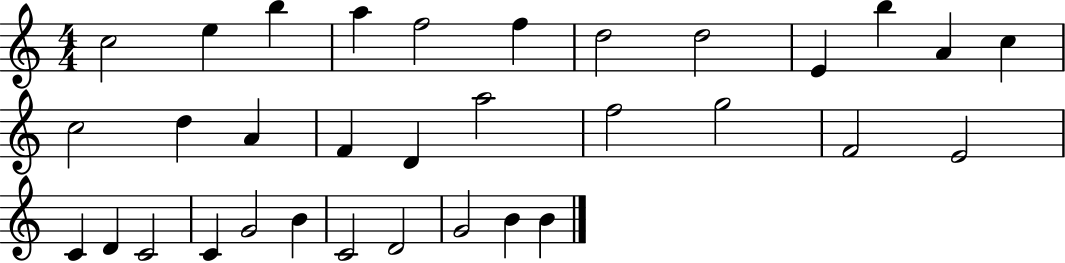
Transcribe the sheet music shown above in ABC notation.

X:1
T:
M:4/4
L:1/8
K:C
c4 e2 b2 | a2 f4 f2 | d4 d4 | E2 b2 A2 c2 |
c4 d2 A2 | F2 D2 a4 | f4 g4 | F4 E4 |
C2 D2 C4 | C2 G4 B2 | C4 D4 | G4 B2 B2 |]